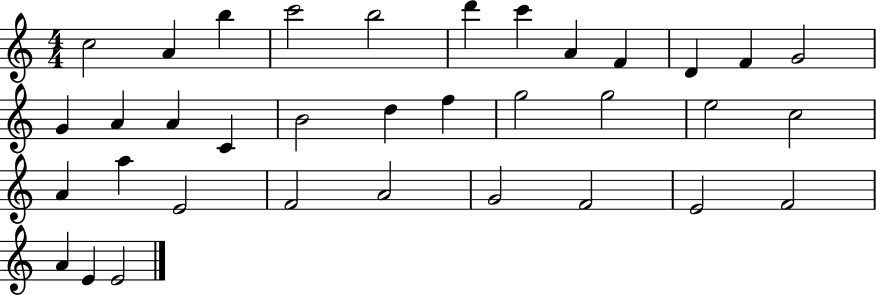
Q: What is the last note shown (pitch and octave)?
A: E4